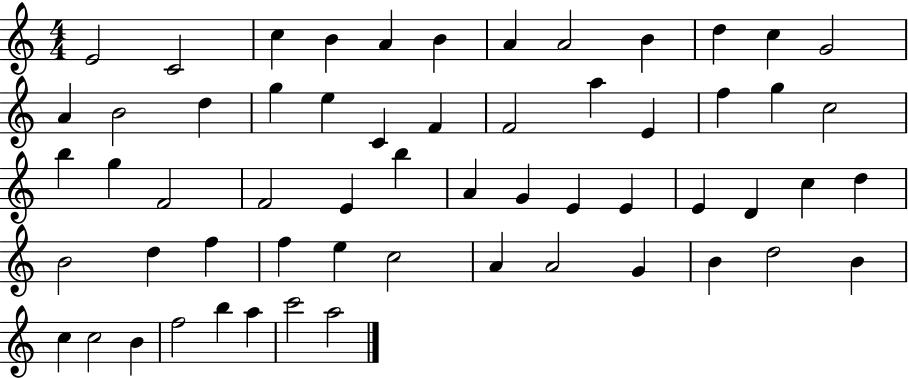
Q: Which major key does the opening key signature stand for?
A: C major